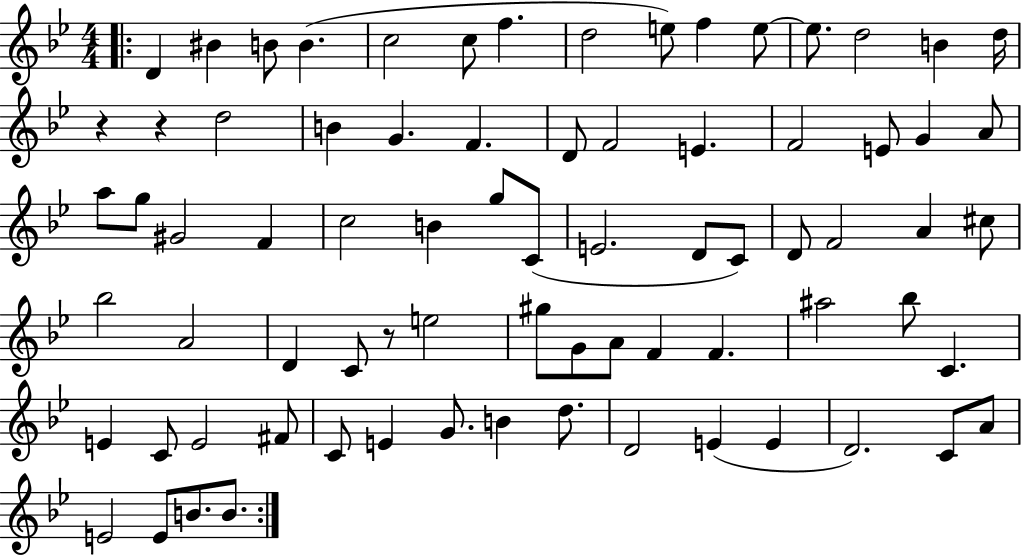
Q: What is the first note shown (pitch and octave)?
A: D4